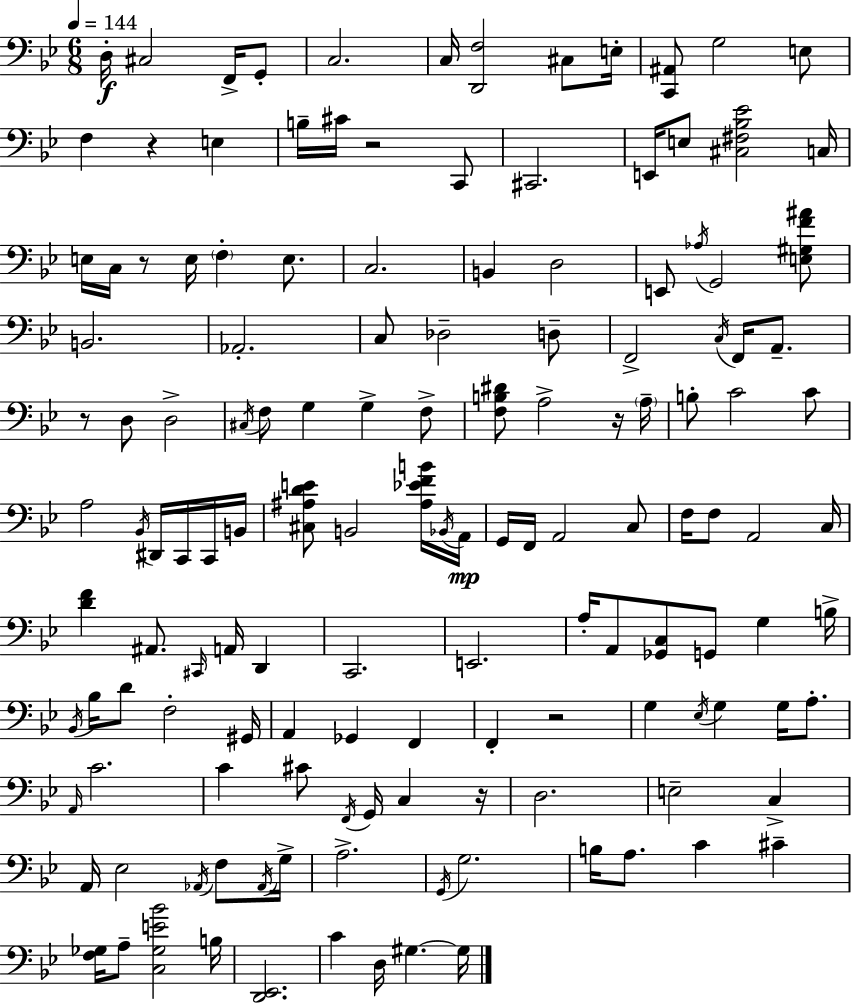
D3/s C#3/h F2/s G2/e C3/h. C3/s [D2,F3]/h C#3/e E3/s [C2,A#2]/e G3/h E3/e F3/q R/q E3/q B3/s C#4/s R/h C2/e C#2/h. E2/s E3/e [C#3,F#3,Bb3,Eb4]/h C3/s E3/s C3/s R/e E3/s F3/q E3/e. C3/h. B2/q D3/h E2/e {Ab3/s} G2/h [E3,G#3,F4,A#4]/e B2/h. Ab2/h. C3/e Db3/h D3/e F2/h {C3/s} F2/s A2/e. R/e D3/e D3/h {C#3/s} F3/e G3/q G3/q F3/e [F3,B3,D#4]/e A3/h R/s A3/s B3/e C4/h C4/e A3/h {Bb2/s} D#2/s C2/s C2/s B2/s [C#3,A#3,D4,E4]/e B2/h [A#3,Eb4,F4,B4]/s {Bb2/s} A2/s G2/s F2/s A2/h C3/e F3/s F3/e A2/h C3/s [D4,F4]/q A#2/e. {C#2/s} A2/s D2/q C2/h. E2/h. A3/s A2/e [Gb2,C3]/e G2/e G3/q B3/s {Bb2/s} Bb3/s D4/e F3/h G#2/s A2/q Gb2/q F2/q F2/q R/h G3/q {Eb3/s} G3/q G3/s A3/e. {A2/s} C4/h. C4/q C#4/e {F2/s} G2/s C3/q R/s D3/h. E3/h C3/q A2/s Eb3/h {Ab2/s} F3/e {Ab2/s} G3/s A3/h. {G2/s} G3/h. B3/s A3/e. C4/q C#4/q [F3,Gb3]/s A3/e [C3,Gb3,E4,Bb4]/h B3/s [D2,Eb2]/h. C4/q D3/s G#3/q. G#3/s